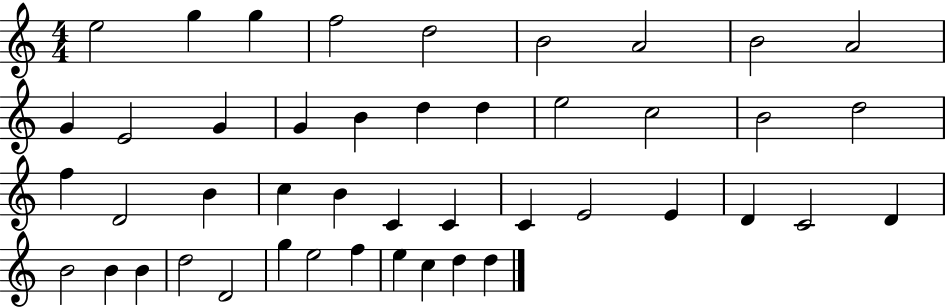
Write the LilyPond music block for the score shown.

{
  \clef treble
  \numericTimeSignature
  \time 4/4
  \key c \major
  e''2 g''4 g''4 | f''2 d''2 | b'2 a'2 | b'2 a'2 | \break g'4 e'2 g'4 | g'4 b'4 d''4 d''4 | e''2 c''2 | b'2 d''2 | \break f''4 d'2 b'4 | c''4 b'4 c'4 c'4 | c'4 e'2 e'4 | d'4 c'2 d'4 | \break b'2 b'4 b'4 | d''2 d'2 | g''4 e''2 f''4 | e''4 c''4 d''4 d''4 | \break \bar "|."
}